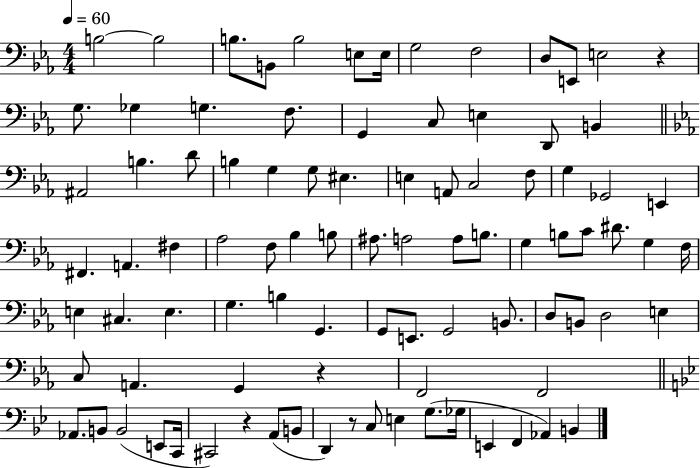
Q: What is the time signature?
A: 4/4